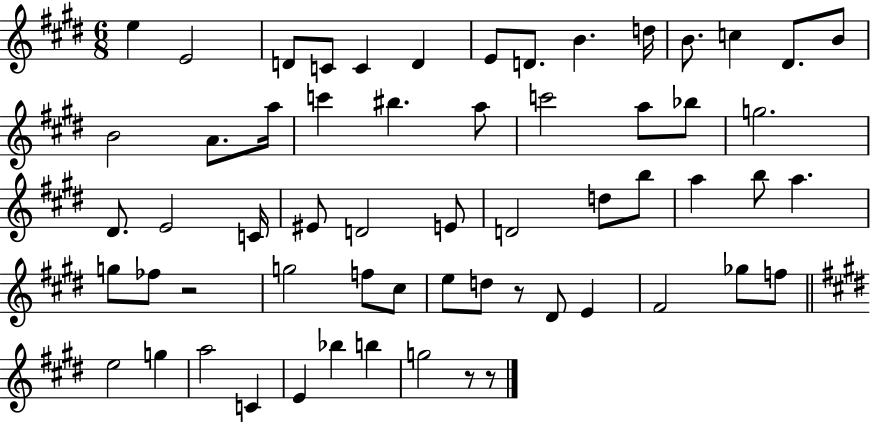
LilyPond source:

{
  \clef treble
  \numericTimeSignature
  \time 6/8
  \key e \major
  e''4 e'2 | d'8 c'8 c'4 d'4 | e'8 d'8. b'4. d''16 | b'8. c''4 dis'8. b'8 | \break b'2 a'8. a''16 | c'''4 bis''4. a''8 | c'''2 a''8 bes''8 | g''2. | \break dis'8. e'2 c'16 | eis'8 d'2 e'8 | d'2 d''8 b''8 | a''4 b''8 a''4. | \break g''8 fes''8 r2 | g''2 f''8 cis''8 | e''8 d''8 r8 dis'8 e'4 | fis'2 ges''8 f''8 | \break \bar "||" \break \key e \major e''2 g''4 | a''2 c'4 | e'4 bes''4 b''4 | g''2 r8 r8 | \break \bar "|."
}